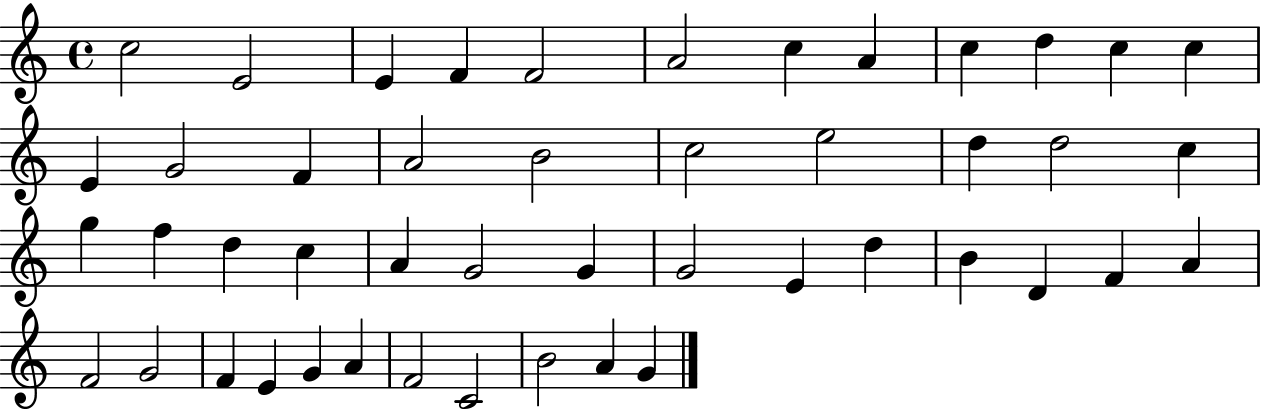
C5/h E4/h E4/q F4/q F4/h A4/h C5/q A4/q C5/q D5/q C5/q C5/q E4/q G4/h F4/q A4/h B4/h C5/h E5/h D5/q D5/h C5/q G5/q F5/q D5/q C5/q A4/q G4/h G4/q G4/h E4/q D5/q B4/q D4/q F4/q A4/q F4/h G4/h F4/q E4/q G4/q A4/q F4/h C4/h B4/h A4/q G4/q